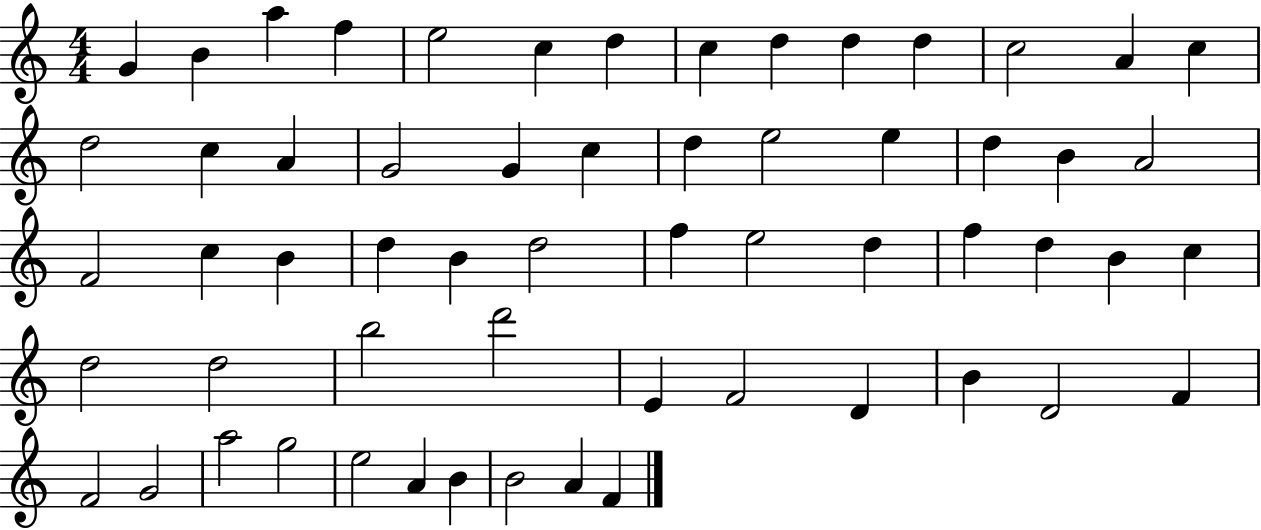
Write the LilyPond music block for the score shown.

{
  \clef treble
  \numericTimeSignature
  \time 4/4
  \key c \major
  g'4 b'4 a''4 f''4 | e''2 c''4 d''4 | c''4 d''4 d''4 d''4 | c''2 a'4 c''4 | \break d''2 c''4 a'4 | g'2 g'4 c''4 | d''4 e''2 e''4 | d''4 b'4 a'2 | \break f'2 c''4 b'4 | d''4 b'4 d''2 | f''4 e''2 d''4 | f''4 d''4 b'4 c''4 | \break d''2 d''2 | b''2 d'''2 | e'4 f'2 d'4 | b'4 d'2 f'4 | \break f'2 g'2 | a''2 g''2 | e''2 a'4 b'4 | b'2 a'4 f'4 | \break \bar "|."
}